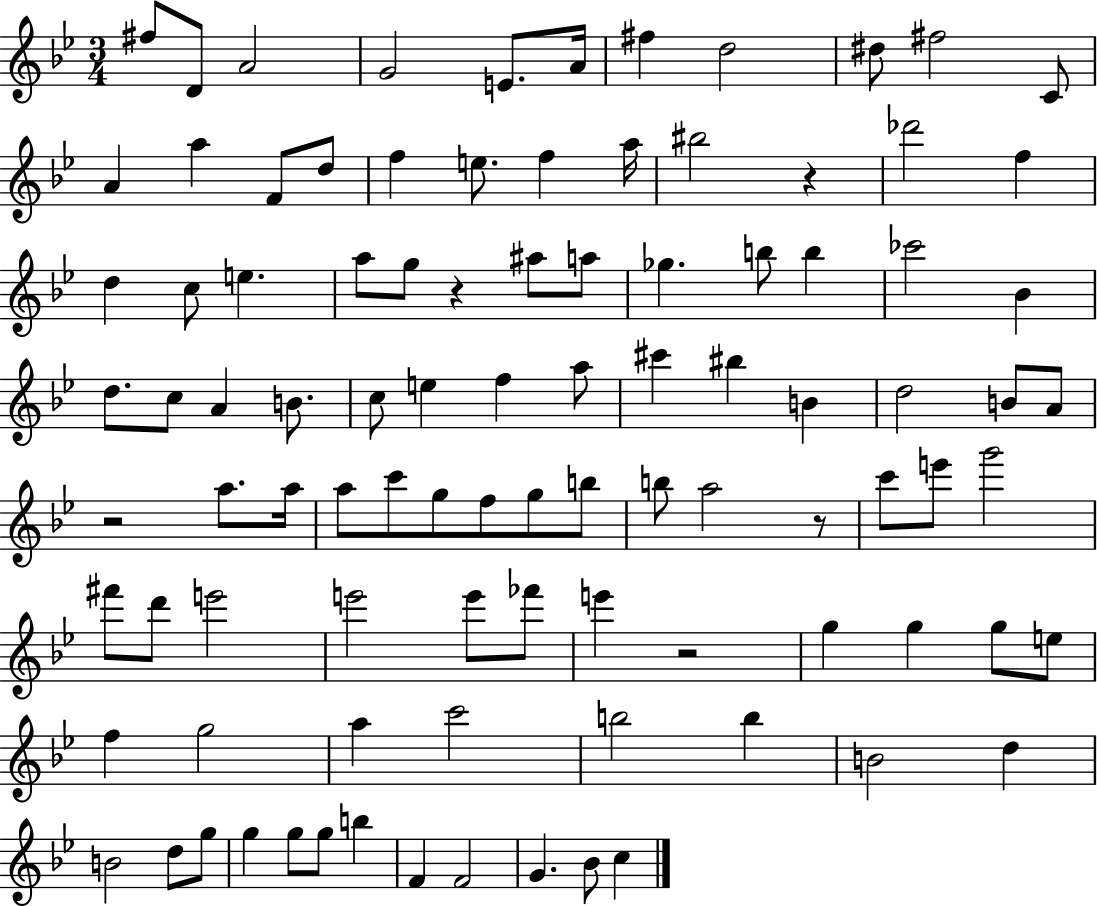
F#5/e D4/e A4/h G4/h E4/e. A4/s F#5/q D5/h D#5/e F#5/h C4/e A4/q A5/q F4/e D5/e F5/q E5/e. F5/q A5/s B#5/h R/q Db6/h F5/q D5/q C5/e E5/q. A5/e G5/e R/q A#5/e A5/e Gb5/q. B5/e B5/q Cb6/h Bb4/q D5/e. C5/e A4/q B4/e. C5/e E5/q F5/q A5/e C#6/q B#5/q B4/q D5/h B4/e A4/e R/h A5/e. A5/s A5/e C6/e G5/e F5/e G5/e B5/e B5/e A5/h R/e C6/e E6/e G6/h F#6/e D6/e E6/h E6/h E6/e Fb6/e E6/q R/h G5/q G5/q G5/e E5/e F5/q G5/h A5/q C6/h B5/h B5/q B4/h D5/q B4/h D5/e G5/e G5/q G5/e G5/e B5/q F4/q F4/h G4/q. Bb4/e C5/q